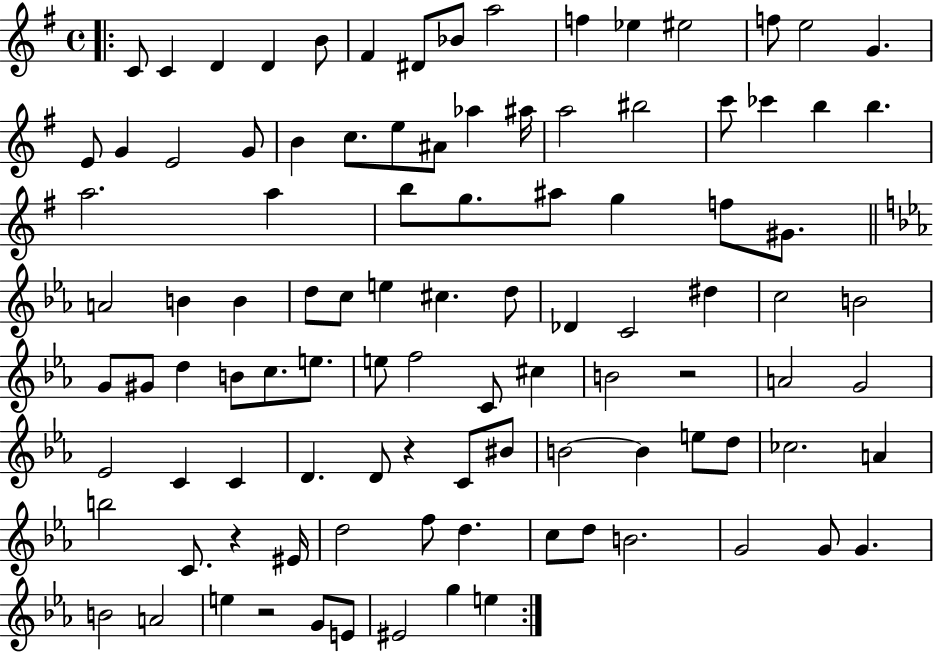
X:1
T:
M:C
L:1/8
K:G
|: C C2 D2 D2 B | F2 ^D _B a4 | =f2 _e2 ^e4 | =f e4 G3 |
E G2 E4 G | B2 c3/2 e ^A _a2 ^a/2 | a4 ^b4 | c' _c'2 b2 b3 |
a6 a2 | b g3/2 ^a g2 =f ^G3/2 ||
K:Eb
=A4 =B2 =B2 | d c =e2 ^c3 d | _D2 C4 ^d2 | c4 =B4 |
G ^G d2 =B c3/2 =e3/2 | =e f4 C ^c2 | =B4 z4 | =A4 G4 |
E4 C2 C2 | D3 D z2 C ^B | =B4- =B2 =e d | _c6 =A2 |
=b4 C3/2 z2 ^E/2 | d4 f d3 | c d =B6 | G4 G G3 |
=B4 =A4 | =e2 z4 G =E | ^E4 g2 =e2 :|